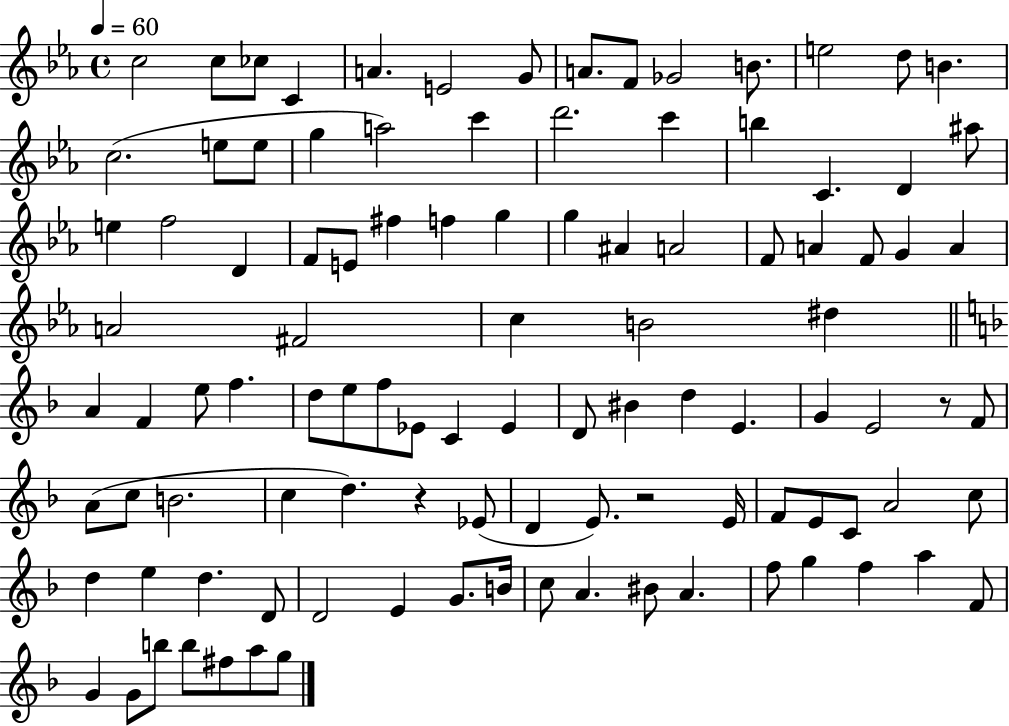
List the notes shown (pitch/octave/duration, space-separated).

C5/h C5/e Cb5/e C4/q A4/q. E4/h G4/e A4/e. F4/e Gb4/h B4/e. E5/h D5/e B4/q. C5/h. E5/e E5/e G5/q A5/h C6/q D6/h. C6/q B5/q C4/q. D4/q A#5/e E5/q F5/h D4/q F4/e E4/e F#5/q F5/q G5/q G5/q A#4/q A4/h F4/e A4/q F4/e G4/q A4/q A4/h F#4/h C5/q B4/h D#5/q A4/q F4/q E5/e F5/q. D5/e E5/e F5/e Eb4/e C4/q Eb4/q D4/e B#4/q D5/q E4/q. G4/q E4/h R/e F4/e A4/e C5/e B4/h. C5/q D5/q. R/q Eb4/e D4/q E4/e. R/h E4/s F4/e E4/e C4/e A4/h C5/e D5/q E5/q D5/q. D4/e D4/h E4/q G4/e. B4/s C5/e A4/q. B#4/e A4/q. F5/e G5/q F5/q A5/q F4/e G4/q G4/e B5/e B5/e F#5/e A5/e G5/e